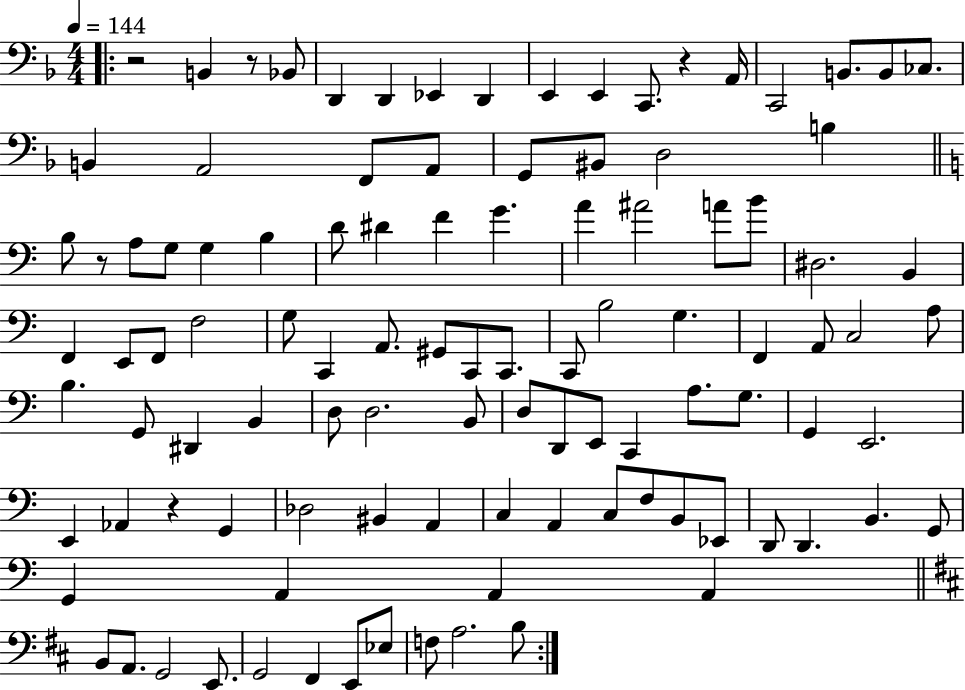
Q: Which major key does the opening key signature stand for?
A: F major